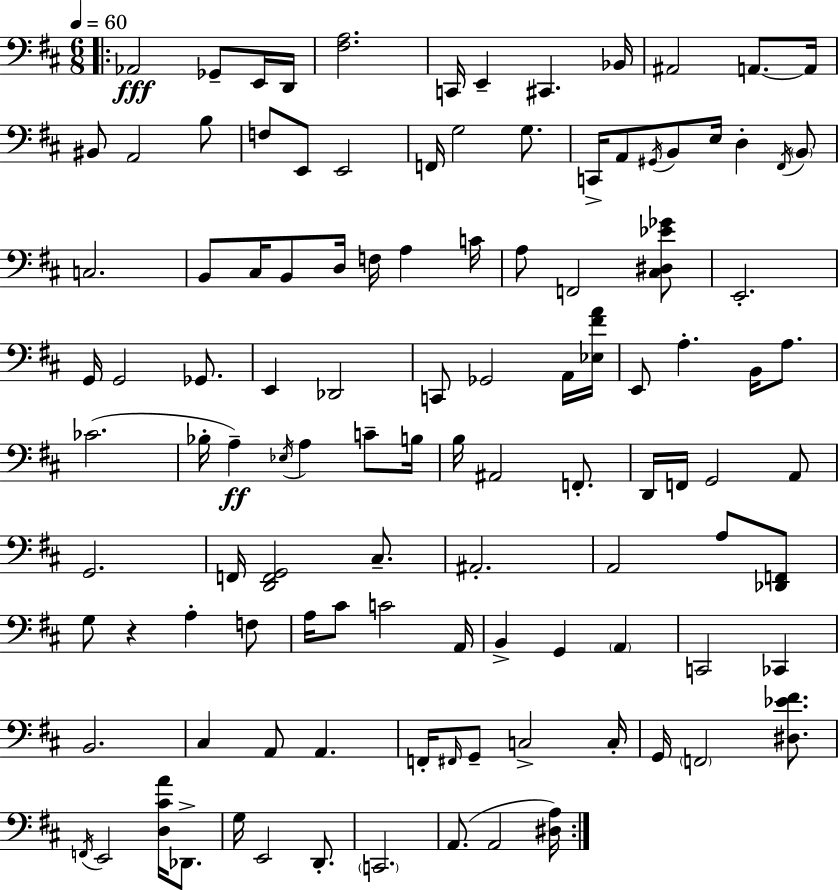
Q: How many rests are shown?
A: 1